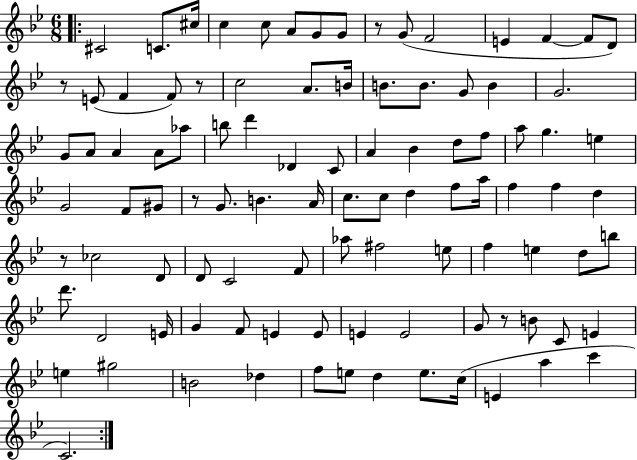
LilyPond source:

{
  \clef treble
  \numericTimeSignature
  \time 6/8
  \key bes \major
  \repeat volta 2 { \bar ".|:" cis'2 c'8. cis''16 | c''4 c''8 a'8 g'8 g'8 | r8 g'8( f'2 | e'4 f'4~ f'8 d'8) | \break r8 e'8( f'4 f'8) r8 | c''2 a'8. b'16 | b'8. b'8. g'8 b'4 | g'2. | \break g'8 a'8 a'4 a'8 aes''8 | b''8 d'''4 des'4 c'8 | a'4 bes'4 d''8 f''8 | a''8 g''4. e''4 | \break g'2 f'8 gis'8 | r8 g'8. b'4. a'16 | c''8. c''8 d''4 f''8 a''16 | f''4 f''4 d''4 | \break r8 ces''2 d'8 | d'8 c'2 f'8 | aes''8 fis''2 e''8 | f''4 e''4 d''8 b''8 | \break d'''8. d'2 e'16 | g'4 f'8 e'4 e'8 | e'4 e'2 | g'8 r8 b'8 c'8 e'4 | \break e''4 gis''2 | b'2 des''4 | f''8 e''8 d''4 e''8. c''16( | e'4 a''4 c'''4 | \break c'2.) | }
}